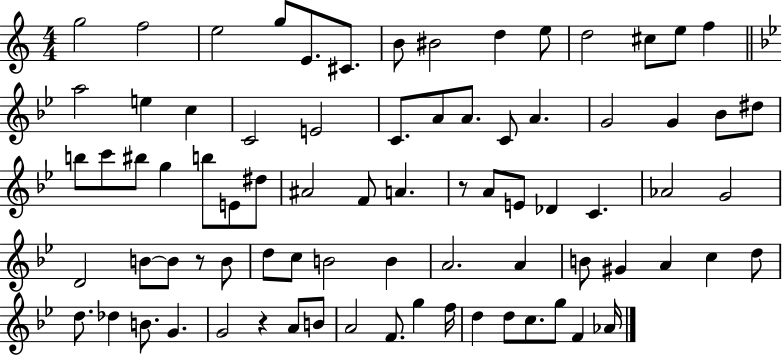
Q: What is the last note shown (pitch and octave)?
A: Ab4